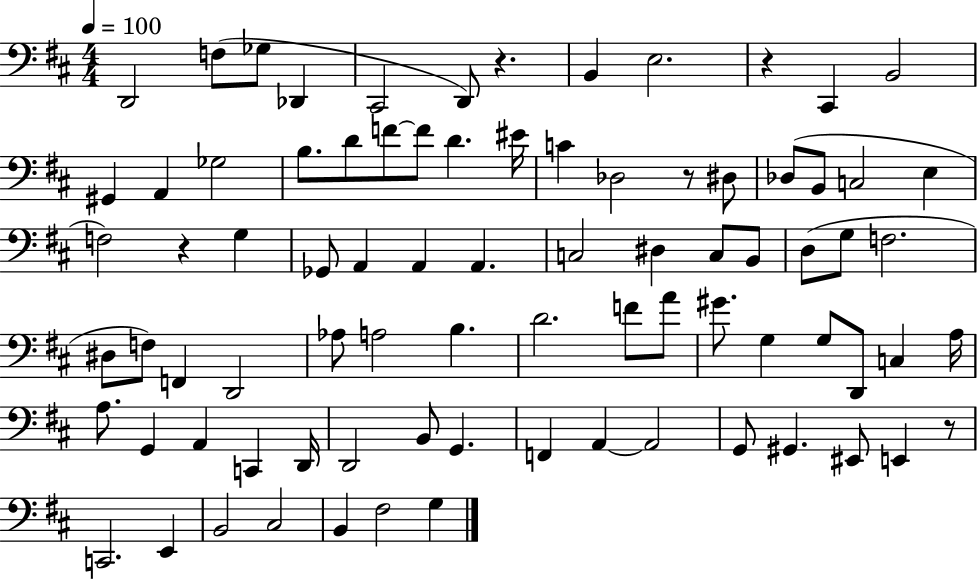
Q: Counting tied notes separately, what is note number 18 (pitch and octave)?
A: D4